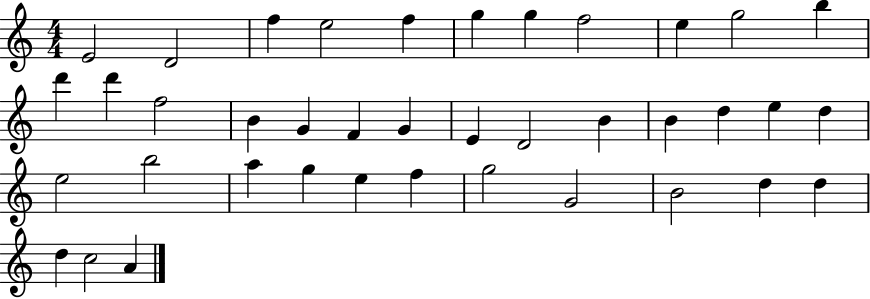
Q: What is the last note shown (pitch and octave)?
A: A4